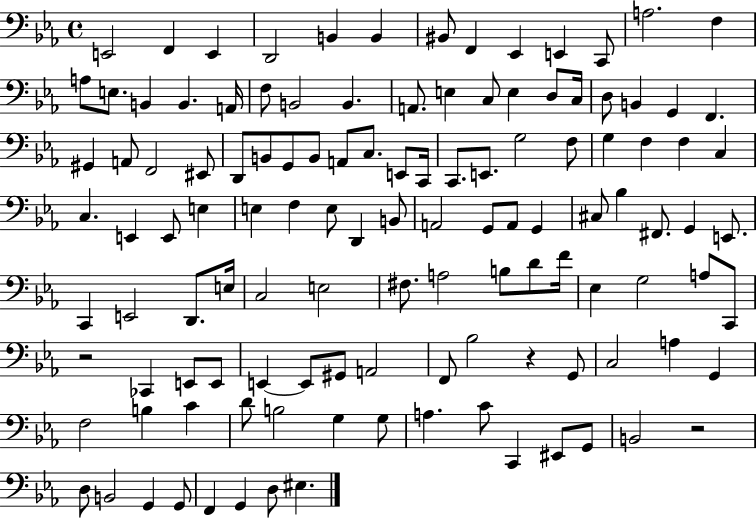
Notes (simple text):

E2/h F2/q E2/q D2/h B2/q B2/q B#2/e F2/q Eb2/q E2/q C2/e A3/h. F3/q A3/e E3/e. B2/q B2/q. A2/s F3/e B2/h B2/q. A2/e. E3/q C3/e E3/q D3/e C3/s D3/e B2/q G2/q F2/q. G#2/q A2/e F2/h E#2/e D2/e B2/e G2/e B2/e A2/e C3/e. E2/e C2/s C2/e. E2/e. G3/h F3/e G3/q F3/q F3/q C3/q C3/q. E2/q E2/e E3/q E3/q F3/q E3/e D2/q B2/e A2/h G2/e A2/e G2/q C#3/e Bb3/q F#2/e. G2/q E2/e. C2/q E2/h D2/e. E3/s C3/h E3/h F#3/e. A3/h B3/e D4/e F4/s Eb3/q G3/h A3/e C2/e R/h Cb2/q E2/e E2/e E2/q E2/e G#2/e A2/h F2/e Bb3/h R/q G2/e C3/h A3/q G2/q F3/h B3/q C4/q D4/e B3/h G3/q G3/e A3/q. C4/e C2/q E#2/e G2/e B2/h R/h D3/e B2/h G2/q G2/e F2/q G2/q D3/e E#3/q.